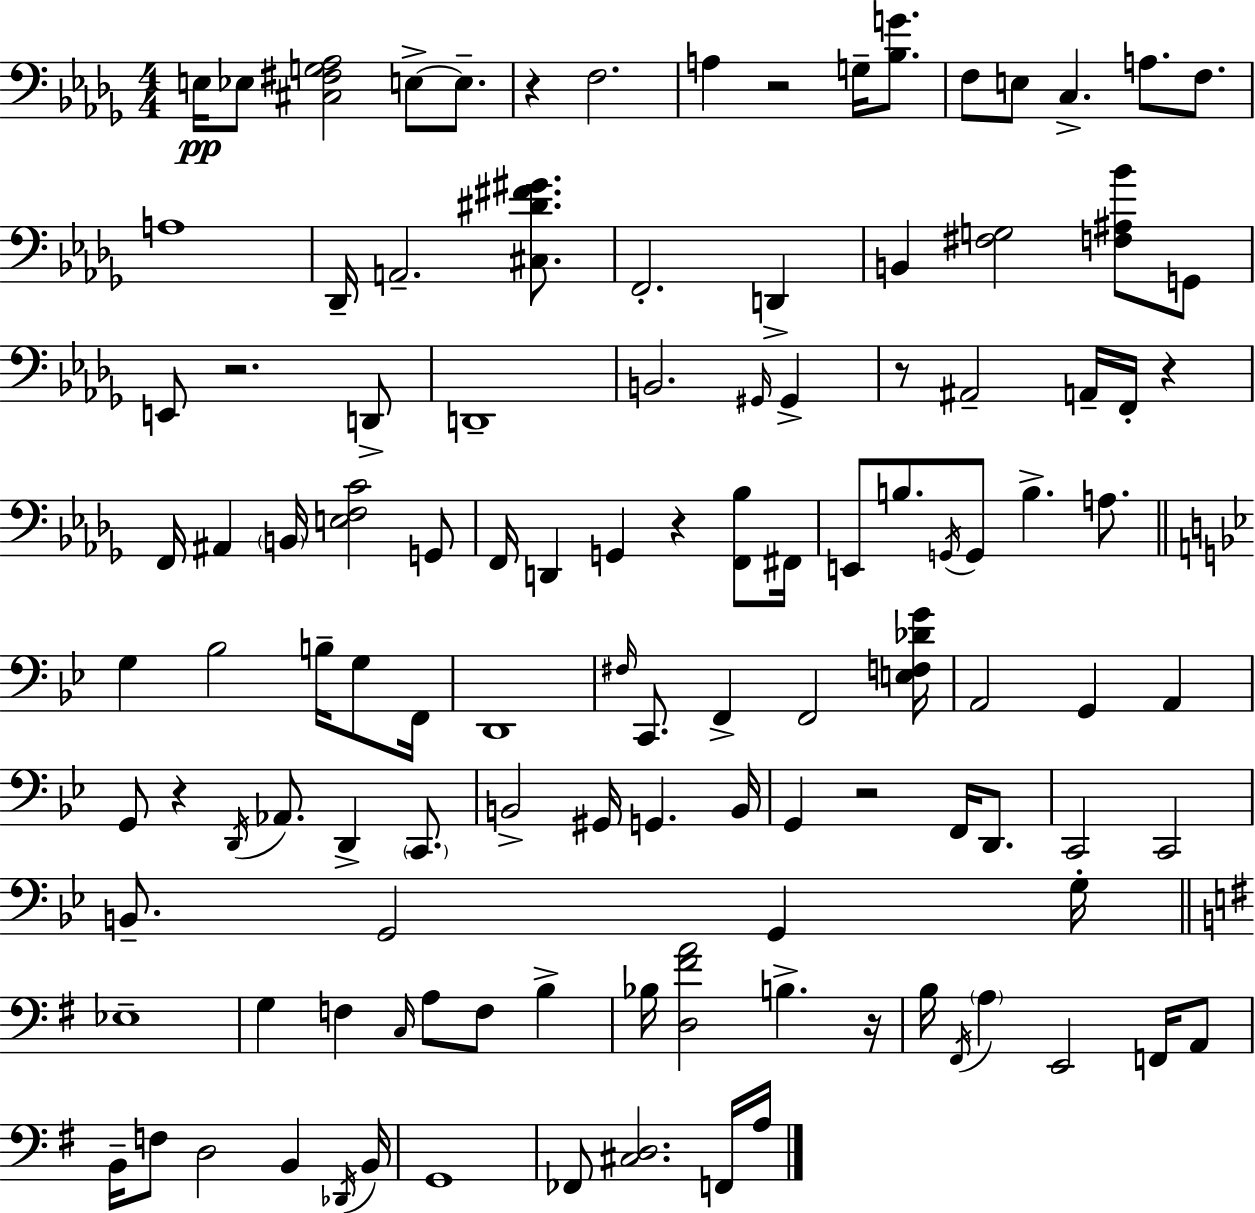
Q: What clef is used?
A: bass